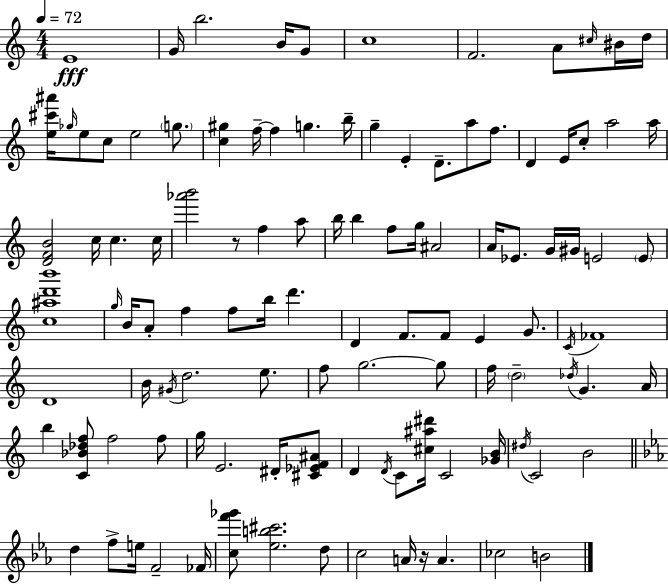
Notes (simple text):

E4/w G4/s B5/h. B4/s G4/e C5/w F4/h. A4/e {C#5/s} B#4/s D5/s [E5,C#6,A#6]/s {Gb5/s} E5/e C5/e E5/h G5/e. [C5,G#5]/q F5/s F5/q G5/q. B5/s G5/q E4/q D4/e. A5/e F5/e. D4/q E4/s C5/e A5/h A5/s [D4,F4,B4]/h C5/s C5/q. C5/s [Ab6,B6]/h R/e F5/q A5/e B5/s B5/q F5/e G5/s A#4/h A4/s Eb4/e. G4/s G#4/s E4/h E4/e [C5,A#5,D6,B6]/w {G5/s} B4/s A4/e F5/q F5/e B5/s D6/q. D4/q F4/e. F4/e E4/q G4/e. {C4/s} Fb4/w D4/w B4/s {G#4/s} D5/h. E5/e. F5/e G5/h. G5/e F5/s D5/h {Db5/s} G4/q. A4/s B5/q [C4,Bb4,Db5,F5]/e F5/h F5/e G5/s E4/h. D#4/s [C#4,Eb4,F4,A#4]/e D4/q {D4/s} C4/e [C#5,A#5,D#6]/s C4/h [Gb4,B4]/s {D#5/s} C4/h B4/h D5/q F5/e E5/s F4/h Fb4/s [C5,F6,Gb6]/e [Eb5,B5,C#6]/h. D5/e C5/h A4/s R/s A4/q. Cb5/h B4/h